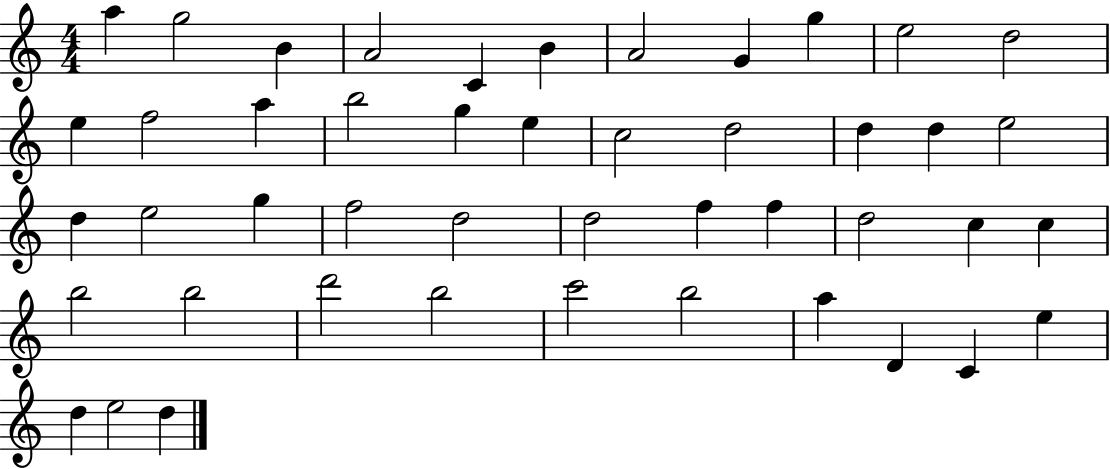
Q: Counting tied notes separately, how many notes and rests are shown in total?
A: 46